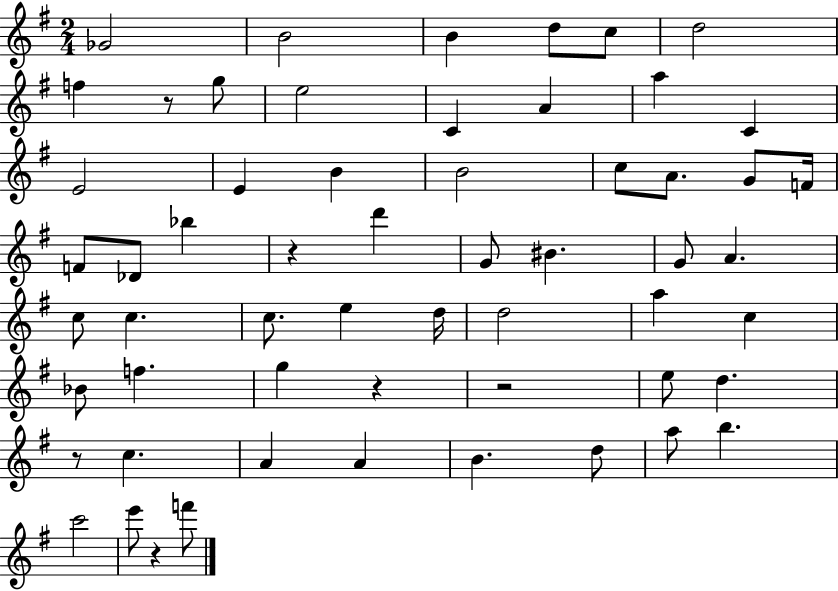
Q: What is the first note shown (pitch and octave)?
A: Gb4